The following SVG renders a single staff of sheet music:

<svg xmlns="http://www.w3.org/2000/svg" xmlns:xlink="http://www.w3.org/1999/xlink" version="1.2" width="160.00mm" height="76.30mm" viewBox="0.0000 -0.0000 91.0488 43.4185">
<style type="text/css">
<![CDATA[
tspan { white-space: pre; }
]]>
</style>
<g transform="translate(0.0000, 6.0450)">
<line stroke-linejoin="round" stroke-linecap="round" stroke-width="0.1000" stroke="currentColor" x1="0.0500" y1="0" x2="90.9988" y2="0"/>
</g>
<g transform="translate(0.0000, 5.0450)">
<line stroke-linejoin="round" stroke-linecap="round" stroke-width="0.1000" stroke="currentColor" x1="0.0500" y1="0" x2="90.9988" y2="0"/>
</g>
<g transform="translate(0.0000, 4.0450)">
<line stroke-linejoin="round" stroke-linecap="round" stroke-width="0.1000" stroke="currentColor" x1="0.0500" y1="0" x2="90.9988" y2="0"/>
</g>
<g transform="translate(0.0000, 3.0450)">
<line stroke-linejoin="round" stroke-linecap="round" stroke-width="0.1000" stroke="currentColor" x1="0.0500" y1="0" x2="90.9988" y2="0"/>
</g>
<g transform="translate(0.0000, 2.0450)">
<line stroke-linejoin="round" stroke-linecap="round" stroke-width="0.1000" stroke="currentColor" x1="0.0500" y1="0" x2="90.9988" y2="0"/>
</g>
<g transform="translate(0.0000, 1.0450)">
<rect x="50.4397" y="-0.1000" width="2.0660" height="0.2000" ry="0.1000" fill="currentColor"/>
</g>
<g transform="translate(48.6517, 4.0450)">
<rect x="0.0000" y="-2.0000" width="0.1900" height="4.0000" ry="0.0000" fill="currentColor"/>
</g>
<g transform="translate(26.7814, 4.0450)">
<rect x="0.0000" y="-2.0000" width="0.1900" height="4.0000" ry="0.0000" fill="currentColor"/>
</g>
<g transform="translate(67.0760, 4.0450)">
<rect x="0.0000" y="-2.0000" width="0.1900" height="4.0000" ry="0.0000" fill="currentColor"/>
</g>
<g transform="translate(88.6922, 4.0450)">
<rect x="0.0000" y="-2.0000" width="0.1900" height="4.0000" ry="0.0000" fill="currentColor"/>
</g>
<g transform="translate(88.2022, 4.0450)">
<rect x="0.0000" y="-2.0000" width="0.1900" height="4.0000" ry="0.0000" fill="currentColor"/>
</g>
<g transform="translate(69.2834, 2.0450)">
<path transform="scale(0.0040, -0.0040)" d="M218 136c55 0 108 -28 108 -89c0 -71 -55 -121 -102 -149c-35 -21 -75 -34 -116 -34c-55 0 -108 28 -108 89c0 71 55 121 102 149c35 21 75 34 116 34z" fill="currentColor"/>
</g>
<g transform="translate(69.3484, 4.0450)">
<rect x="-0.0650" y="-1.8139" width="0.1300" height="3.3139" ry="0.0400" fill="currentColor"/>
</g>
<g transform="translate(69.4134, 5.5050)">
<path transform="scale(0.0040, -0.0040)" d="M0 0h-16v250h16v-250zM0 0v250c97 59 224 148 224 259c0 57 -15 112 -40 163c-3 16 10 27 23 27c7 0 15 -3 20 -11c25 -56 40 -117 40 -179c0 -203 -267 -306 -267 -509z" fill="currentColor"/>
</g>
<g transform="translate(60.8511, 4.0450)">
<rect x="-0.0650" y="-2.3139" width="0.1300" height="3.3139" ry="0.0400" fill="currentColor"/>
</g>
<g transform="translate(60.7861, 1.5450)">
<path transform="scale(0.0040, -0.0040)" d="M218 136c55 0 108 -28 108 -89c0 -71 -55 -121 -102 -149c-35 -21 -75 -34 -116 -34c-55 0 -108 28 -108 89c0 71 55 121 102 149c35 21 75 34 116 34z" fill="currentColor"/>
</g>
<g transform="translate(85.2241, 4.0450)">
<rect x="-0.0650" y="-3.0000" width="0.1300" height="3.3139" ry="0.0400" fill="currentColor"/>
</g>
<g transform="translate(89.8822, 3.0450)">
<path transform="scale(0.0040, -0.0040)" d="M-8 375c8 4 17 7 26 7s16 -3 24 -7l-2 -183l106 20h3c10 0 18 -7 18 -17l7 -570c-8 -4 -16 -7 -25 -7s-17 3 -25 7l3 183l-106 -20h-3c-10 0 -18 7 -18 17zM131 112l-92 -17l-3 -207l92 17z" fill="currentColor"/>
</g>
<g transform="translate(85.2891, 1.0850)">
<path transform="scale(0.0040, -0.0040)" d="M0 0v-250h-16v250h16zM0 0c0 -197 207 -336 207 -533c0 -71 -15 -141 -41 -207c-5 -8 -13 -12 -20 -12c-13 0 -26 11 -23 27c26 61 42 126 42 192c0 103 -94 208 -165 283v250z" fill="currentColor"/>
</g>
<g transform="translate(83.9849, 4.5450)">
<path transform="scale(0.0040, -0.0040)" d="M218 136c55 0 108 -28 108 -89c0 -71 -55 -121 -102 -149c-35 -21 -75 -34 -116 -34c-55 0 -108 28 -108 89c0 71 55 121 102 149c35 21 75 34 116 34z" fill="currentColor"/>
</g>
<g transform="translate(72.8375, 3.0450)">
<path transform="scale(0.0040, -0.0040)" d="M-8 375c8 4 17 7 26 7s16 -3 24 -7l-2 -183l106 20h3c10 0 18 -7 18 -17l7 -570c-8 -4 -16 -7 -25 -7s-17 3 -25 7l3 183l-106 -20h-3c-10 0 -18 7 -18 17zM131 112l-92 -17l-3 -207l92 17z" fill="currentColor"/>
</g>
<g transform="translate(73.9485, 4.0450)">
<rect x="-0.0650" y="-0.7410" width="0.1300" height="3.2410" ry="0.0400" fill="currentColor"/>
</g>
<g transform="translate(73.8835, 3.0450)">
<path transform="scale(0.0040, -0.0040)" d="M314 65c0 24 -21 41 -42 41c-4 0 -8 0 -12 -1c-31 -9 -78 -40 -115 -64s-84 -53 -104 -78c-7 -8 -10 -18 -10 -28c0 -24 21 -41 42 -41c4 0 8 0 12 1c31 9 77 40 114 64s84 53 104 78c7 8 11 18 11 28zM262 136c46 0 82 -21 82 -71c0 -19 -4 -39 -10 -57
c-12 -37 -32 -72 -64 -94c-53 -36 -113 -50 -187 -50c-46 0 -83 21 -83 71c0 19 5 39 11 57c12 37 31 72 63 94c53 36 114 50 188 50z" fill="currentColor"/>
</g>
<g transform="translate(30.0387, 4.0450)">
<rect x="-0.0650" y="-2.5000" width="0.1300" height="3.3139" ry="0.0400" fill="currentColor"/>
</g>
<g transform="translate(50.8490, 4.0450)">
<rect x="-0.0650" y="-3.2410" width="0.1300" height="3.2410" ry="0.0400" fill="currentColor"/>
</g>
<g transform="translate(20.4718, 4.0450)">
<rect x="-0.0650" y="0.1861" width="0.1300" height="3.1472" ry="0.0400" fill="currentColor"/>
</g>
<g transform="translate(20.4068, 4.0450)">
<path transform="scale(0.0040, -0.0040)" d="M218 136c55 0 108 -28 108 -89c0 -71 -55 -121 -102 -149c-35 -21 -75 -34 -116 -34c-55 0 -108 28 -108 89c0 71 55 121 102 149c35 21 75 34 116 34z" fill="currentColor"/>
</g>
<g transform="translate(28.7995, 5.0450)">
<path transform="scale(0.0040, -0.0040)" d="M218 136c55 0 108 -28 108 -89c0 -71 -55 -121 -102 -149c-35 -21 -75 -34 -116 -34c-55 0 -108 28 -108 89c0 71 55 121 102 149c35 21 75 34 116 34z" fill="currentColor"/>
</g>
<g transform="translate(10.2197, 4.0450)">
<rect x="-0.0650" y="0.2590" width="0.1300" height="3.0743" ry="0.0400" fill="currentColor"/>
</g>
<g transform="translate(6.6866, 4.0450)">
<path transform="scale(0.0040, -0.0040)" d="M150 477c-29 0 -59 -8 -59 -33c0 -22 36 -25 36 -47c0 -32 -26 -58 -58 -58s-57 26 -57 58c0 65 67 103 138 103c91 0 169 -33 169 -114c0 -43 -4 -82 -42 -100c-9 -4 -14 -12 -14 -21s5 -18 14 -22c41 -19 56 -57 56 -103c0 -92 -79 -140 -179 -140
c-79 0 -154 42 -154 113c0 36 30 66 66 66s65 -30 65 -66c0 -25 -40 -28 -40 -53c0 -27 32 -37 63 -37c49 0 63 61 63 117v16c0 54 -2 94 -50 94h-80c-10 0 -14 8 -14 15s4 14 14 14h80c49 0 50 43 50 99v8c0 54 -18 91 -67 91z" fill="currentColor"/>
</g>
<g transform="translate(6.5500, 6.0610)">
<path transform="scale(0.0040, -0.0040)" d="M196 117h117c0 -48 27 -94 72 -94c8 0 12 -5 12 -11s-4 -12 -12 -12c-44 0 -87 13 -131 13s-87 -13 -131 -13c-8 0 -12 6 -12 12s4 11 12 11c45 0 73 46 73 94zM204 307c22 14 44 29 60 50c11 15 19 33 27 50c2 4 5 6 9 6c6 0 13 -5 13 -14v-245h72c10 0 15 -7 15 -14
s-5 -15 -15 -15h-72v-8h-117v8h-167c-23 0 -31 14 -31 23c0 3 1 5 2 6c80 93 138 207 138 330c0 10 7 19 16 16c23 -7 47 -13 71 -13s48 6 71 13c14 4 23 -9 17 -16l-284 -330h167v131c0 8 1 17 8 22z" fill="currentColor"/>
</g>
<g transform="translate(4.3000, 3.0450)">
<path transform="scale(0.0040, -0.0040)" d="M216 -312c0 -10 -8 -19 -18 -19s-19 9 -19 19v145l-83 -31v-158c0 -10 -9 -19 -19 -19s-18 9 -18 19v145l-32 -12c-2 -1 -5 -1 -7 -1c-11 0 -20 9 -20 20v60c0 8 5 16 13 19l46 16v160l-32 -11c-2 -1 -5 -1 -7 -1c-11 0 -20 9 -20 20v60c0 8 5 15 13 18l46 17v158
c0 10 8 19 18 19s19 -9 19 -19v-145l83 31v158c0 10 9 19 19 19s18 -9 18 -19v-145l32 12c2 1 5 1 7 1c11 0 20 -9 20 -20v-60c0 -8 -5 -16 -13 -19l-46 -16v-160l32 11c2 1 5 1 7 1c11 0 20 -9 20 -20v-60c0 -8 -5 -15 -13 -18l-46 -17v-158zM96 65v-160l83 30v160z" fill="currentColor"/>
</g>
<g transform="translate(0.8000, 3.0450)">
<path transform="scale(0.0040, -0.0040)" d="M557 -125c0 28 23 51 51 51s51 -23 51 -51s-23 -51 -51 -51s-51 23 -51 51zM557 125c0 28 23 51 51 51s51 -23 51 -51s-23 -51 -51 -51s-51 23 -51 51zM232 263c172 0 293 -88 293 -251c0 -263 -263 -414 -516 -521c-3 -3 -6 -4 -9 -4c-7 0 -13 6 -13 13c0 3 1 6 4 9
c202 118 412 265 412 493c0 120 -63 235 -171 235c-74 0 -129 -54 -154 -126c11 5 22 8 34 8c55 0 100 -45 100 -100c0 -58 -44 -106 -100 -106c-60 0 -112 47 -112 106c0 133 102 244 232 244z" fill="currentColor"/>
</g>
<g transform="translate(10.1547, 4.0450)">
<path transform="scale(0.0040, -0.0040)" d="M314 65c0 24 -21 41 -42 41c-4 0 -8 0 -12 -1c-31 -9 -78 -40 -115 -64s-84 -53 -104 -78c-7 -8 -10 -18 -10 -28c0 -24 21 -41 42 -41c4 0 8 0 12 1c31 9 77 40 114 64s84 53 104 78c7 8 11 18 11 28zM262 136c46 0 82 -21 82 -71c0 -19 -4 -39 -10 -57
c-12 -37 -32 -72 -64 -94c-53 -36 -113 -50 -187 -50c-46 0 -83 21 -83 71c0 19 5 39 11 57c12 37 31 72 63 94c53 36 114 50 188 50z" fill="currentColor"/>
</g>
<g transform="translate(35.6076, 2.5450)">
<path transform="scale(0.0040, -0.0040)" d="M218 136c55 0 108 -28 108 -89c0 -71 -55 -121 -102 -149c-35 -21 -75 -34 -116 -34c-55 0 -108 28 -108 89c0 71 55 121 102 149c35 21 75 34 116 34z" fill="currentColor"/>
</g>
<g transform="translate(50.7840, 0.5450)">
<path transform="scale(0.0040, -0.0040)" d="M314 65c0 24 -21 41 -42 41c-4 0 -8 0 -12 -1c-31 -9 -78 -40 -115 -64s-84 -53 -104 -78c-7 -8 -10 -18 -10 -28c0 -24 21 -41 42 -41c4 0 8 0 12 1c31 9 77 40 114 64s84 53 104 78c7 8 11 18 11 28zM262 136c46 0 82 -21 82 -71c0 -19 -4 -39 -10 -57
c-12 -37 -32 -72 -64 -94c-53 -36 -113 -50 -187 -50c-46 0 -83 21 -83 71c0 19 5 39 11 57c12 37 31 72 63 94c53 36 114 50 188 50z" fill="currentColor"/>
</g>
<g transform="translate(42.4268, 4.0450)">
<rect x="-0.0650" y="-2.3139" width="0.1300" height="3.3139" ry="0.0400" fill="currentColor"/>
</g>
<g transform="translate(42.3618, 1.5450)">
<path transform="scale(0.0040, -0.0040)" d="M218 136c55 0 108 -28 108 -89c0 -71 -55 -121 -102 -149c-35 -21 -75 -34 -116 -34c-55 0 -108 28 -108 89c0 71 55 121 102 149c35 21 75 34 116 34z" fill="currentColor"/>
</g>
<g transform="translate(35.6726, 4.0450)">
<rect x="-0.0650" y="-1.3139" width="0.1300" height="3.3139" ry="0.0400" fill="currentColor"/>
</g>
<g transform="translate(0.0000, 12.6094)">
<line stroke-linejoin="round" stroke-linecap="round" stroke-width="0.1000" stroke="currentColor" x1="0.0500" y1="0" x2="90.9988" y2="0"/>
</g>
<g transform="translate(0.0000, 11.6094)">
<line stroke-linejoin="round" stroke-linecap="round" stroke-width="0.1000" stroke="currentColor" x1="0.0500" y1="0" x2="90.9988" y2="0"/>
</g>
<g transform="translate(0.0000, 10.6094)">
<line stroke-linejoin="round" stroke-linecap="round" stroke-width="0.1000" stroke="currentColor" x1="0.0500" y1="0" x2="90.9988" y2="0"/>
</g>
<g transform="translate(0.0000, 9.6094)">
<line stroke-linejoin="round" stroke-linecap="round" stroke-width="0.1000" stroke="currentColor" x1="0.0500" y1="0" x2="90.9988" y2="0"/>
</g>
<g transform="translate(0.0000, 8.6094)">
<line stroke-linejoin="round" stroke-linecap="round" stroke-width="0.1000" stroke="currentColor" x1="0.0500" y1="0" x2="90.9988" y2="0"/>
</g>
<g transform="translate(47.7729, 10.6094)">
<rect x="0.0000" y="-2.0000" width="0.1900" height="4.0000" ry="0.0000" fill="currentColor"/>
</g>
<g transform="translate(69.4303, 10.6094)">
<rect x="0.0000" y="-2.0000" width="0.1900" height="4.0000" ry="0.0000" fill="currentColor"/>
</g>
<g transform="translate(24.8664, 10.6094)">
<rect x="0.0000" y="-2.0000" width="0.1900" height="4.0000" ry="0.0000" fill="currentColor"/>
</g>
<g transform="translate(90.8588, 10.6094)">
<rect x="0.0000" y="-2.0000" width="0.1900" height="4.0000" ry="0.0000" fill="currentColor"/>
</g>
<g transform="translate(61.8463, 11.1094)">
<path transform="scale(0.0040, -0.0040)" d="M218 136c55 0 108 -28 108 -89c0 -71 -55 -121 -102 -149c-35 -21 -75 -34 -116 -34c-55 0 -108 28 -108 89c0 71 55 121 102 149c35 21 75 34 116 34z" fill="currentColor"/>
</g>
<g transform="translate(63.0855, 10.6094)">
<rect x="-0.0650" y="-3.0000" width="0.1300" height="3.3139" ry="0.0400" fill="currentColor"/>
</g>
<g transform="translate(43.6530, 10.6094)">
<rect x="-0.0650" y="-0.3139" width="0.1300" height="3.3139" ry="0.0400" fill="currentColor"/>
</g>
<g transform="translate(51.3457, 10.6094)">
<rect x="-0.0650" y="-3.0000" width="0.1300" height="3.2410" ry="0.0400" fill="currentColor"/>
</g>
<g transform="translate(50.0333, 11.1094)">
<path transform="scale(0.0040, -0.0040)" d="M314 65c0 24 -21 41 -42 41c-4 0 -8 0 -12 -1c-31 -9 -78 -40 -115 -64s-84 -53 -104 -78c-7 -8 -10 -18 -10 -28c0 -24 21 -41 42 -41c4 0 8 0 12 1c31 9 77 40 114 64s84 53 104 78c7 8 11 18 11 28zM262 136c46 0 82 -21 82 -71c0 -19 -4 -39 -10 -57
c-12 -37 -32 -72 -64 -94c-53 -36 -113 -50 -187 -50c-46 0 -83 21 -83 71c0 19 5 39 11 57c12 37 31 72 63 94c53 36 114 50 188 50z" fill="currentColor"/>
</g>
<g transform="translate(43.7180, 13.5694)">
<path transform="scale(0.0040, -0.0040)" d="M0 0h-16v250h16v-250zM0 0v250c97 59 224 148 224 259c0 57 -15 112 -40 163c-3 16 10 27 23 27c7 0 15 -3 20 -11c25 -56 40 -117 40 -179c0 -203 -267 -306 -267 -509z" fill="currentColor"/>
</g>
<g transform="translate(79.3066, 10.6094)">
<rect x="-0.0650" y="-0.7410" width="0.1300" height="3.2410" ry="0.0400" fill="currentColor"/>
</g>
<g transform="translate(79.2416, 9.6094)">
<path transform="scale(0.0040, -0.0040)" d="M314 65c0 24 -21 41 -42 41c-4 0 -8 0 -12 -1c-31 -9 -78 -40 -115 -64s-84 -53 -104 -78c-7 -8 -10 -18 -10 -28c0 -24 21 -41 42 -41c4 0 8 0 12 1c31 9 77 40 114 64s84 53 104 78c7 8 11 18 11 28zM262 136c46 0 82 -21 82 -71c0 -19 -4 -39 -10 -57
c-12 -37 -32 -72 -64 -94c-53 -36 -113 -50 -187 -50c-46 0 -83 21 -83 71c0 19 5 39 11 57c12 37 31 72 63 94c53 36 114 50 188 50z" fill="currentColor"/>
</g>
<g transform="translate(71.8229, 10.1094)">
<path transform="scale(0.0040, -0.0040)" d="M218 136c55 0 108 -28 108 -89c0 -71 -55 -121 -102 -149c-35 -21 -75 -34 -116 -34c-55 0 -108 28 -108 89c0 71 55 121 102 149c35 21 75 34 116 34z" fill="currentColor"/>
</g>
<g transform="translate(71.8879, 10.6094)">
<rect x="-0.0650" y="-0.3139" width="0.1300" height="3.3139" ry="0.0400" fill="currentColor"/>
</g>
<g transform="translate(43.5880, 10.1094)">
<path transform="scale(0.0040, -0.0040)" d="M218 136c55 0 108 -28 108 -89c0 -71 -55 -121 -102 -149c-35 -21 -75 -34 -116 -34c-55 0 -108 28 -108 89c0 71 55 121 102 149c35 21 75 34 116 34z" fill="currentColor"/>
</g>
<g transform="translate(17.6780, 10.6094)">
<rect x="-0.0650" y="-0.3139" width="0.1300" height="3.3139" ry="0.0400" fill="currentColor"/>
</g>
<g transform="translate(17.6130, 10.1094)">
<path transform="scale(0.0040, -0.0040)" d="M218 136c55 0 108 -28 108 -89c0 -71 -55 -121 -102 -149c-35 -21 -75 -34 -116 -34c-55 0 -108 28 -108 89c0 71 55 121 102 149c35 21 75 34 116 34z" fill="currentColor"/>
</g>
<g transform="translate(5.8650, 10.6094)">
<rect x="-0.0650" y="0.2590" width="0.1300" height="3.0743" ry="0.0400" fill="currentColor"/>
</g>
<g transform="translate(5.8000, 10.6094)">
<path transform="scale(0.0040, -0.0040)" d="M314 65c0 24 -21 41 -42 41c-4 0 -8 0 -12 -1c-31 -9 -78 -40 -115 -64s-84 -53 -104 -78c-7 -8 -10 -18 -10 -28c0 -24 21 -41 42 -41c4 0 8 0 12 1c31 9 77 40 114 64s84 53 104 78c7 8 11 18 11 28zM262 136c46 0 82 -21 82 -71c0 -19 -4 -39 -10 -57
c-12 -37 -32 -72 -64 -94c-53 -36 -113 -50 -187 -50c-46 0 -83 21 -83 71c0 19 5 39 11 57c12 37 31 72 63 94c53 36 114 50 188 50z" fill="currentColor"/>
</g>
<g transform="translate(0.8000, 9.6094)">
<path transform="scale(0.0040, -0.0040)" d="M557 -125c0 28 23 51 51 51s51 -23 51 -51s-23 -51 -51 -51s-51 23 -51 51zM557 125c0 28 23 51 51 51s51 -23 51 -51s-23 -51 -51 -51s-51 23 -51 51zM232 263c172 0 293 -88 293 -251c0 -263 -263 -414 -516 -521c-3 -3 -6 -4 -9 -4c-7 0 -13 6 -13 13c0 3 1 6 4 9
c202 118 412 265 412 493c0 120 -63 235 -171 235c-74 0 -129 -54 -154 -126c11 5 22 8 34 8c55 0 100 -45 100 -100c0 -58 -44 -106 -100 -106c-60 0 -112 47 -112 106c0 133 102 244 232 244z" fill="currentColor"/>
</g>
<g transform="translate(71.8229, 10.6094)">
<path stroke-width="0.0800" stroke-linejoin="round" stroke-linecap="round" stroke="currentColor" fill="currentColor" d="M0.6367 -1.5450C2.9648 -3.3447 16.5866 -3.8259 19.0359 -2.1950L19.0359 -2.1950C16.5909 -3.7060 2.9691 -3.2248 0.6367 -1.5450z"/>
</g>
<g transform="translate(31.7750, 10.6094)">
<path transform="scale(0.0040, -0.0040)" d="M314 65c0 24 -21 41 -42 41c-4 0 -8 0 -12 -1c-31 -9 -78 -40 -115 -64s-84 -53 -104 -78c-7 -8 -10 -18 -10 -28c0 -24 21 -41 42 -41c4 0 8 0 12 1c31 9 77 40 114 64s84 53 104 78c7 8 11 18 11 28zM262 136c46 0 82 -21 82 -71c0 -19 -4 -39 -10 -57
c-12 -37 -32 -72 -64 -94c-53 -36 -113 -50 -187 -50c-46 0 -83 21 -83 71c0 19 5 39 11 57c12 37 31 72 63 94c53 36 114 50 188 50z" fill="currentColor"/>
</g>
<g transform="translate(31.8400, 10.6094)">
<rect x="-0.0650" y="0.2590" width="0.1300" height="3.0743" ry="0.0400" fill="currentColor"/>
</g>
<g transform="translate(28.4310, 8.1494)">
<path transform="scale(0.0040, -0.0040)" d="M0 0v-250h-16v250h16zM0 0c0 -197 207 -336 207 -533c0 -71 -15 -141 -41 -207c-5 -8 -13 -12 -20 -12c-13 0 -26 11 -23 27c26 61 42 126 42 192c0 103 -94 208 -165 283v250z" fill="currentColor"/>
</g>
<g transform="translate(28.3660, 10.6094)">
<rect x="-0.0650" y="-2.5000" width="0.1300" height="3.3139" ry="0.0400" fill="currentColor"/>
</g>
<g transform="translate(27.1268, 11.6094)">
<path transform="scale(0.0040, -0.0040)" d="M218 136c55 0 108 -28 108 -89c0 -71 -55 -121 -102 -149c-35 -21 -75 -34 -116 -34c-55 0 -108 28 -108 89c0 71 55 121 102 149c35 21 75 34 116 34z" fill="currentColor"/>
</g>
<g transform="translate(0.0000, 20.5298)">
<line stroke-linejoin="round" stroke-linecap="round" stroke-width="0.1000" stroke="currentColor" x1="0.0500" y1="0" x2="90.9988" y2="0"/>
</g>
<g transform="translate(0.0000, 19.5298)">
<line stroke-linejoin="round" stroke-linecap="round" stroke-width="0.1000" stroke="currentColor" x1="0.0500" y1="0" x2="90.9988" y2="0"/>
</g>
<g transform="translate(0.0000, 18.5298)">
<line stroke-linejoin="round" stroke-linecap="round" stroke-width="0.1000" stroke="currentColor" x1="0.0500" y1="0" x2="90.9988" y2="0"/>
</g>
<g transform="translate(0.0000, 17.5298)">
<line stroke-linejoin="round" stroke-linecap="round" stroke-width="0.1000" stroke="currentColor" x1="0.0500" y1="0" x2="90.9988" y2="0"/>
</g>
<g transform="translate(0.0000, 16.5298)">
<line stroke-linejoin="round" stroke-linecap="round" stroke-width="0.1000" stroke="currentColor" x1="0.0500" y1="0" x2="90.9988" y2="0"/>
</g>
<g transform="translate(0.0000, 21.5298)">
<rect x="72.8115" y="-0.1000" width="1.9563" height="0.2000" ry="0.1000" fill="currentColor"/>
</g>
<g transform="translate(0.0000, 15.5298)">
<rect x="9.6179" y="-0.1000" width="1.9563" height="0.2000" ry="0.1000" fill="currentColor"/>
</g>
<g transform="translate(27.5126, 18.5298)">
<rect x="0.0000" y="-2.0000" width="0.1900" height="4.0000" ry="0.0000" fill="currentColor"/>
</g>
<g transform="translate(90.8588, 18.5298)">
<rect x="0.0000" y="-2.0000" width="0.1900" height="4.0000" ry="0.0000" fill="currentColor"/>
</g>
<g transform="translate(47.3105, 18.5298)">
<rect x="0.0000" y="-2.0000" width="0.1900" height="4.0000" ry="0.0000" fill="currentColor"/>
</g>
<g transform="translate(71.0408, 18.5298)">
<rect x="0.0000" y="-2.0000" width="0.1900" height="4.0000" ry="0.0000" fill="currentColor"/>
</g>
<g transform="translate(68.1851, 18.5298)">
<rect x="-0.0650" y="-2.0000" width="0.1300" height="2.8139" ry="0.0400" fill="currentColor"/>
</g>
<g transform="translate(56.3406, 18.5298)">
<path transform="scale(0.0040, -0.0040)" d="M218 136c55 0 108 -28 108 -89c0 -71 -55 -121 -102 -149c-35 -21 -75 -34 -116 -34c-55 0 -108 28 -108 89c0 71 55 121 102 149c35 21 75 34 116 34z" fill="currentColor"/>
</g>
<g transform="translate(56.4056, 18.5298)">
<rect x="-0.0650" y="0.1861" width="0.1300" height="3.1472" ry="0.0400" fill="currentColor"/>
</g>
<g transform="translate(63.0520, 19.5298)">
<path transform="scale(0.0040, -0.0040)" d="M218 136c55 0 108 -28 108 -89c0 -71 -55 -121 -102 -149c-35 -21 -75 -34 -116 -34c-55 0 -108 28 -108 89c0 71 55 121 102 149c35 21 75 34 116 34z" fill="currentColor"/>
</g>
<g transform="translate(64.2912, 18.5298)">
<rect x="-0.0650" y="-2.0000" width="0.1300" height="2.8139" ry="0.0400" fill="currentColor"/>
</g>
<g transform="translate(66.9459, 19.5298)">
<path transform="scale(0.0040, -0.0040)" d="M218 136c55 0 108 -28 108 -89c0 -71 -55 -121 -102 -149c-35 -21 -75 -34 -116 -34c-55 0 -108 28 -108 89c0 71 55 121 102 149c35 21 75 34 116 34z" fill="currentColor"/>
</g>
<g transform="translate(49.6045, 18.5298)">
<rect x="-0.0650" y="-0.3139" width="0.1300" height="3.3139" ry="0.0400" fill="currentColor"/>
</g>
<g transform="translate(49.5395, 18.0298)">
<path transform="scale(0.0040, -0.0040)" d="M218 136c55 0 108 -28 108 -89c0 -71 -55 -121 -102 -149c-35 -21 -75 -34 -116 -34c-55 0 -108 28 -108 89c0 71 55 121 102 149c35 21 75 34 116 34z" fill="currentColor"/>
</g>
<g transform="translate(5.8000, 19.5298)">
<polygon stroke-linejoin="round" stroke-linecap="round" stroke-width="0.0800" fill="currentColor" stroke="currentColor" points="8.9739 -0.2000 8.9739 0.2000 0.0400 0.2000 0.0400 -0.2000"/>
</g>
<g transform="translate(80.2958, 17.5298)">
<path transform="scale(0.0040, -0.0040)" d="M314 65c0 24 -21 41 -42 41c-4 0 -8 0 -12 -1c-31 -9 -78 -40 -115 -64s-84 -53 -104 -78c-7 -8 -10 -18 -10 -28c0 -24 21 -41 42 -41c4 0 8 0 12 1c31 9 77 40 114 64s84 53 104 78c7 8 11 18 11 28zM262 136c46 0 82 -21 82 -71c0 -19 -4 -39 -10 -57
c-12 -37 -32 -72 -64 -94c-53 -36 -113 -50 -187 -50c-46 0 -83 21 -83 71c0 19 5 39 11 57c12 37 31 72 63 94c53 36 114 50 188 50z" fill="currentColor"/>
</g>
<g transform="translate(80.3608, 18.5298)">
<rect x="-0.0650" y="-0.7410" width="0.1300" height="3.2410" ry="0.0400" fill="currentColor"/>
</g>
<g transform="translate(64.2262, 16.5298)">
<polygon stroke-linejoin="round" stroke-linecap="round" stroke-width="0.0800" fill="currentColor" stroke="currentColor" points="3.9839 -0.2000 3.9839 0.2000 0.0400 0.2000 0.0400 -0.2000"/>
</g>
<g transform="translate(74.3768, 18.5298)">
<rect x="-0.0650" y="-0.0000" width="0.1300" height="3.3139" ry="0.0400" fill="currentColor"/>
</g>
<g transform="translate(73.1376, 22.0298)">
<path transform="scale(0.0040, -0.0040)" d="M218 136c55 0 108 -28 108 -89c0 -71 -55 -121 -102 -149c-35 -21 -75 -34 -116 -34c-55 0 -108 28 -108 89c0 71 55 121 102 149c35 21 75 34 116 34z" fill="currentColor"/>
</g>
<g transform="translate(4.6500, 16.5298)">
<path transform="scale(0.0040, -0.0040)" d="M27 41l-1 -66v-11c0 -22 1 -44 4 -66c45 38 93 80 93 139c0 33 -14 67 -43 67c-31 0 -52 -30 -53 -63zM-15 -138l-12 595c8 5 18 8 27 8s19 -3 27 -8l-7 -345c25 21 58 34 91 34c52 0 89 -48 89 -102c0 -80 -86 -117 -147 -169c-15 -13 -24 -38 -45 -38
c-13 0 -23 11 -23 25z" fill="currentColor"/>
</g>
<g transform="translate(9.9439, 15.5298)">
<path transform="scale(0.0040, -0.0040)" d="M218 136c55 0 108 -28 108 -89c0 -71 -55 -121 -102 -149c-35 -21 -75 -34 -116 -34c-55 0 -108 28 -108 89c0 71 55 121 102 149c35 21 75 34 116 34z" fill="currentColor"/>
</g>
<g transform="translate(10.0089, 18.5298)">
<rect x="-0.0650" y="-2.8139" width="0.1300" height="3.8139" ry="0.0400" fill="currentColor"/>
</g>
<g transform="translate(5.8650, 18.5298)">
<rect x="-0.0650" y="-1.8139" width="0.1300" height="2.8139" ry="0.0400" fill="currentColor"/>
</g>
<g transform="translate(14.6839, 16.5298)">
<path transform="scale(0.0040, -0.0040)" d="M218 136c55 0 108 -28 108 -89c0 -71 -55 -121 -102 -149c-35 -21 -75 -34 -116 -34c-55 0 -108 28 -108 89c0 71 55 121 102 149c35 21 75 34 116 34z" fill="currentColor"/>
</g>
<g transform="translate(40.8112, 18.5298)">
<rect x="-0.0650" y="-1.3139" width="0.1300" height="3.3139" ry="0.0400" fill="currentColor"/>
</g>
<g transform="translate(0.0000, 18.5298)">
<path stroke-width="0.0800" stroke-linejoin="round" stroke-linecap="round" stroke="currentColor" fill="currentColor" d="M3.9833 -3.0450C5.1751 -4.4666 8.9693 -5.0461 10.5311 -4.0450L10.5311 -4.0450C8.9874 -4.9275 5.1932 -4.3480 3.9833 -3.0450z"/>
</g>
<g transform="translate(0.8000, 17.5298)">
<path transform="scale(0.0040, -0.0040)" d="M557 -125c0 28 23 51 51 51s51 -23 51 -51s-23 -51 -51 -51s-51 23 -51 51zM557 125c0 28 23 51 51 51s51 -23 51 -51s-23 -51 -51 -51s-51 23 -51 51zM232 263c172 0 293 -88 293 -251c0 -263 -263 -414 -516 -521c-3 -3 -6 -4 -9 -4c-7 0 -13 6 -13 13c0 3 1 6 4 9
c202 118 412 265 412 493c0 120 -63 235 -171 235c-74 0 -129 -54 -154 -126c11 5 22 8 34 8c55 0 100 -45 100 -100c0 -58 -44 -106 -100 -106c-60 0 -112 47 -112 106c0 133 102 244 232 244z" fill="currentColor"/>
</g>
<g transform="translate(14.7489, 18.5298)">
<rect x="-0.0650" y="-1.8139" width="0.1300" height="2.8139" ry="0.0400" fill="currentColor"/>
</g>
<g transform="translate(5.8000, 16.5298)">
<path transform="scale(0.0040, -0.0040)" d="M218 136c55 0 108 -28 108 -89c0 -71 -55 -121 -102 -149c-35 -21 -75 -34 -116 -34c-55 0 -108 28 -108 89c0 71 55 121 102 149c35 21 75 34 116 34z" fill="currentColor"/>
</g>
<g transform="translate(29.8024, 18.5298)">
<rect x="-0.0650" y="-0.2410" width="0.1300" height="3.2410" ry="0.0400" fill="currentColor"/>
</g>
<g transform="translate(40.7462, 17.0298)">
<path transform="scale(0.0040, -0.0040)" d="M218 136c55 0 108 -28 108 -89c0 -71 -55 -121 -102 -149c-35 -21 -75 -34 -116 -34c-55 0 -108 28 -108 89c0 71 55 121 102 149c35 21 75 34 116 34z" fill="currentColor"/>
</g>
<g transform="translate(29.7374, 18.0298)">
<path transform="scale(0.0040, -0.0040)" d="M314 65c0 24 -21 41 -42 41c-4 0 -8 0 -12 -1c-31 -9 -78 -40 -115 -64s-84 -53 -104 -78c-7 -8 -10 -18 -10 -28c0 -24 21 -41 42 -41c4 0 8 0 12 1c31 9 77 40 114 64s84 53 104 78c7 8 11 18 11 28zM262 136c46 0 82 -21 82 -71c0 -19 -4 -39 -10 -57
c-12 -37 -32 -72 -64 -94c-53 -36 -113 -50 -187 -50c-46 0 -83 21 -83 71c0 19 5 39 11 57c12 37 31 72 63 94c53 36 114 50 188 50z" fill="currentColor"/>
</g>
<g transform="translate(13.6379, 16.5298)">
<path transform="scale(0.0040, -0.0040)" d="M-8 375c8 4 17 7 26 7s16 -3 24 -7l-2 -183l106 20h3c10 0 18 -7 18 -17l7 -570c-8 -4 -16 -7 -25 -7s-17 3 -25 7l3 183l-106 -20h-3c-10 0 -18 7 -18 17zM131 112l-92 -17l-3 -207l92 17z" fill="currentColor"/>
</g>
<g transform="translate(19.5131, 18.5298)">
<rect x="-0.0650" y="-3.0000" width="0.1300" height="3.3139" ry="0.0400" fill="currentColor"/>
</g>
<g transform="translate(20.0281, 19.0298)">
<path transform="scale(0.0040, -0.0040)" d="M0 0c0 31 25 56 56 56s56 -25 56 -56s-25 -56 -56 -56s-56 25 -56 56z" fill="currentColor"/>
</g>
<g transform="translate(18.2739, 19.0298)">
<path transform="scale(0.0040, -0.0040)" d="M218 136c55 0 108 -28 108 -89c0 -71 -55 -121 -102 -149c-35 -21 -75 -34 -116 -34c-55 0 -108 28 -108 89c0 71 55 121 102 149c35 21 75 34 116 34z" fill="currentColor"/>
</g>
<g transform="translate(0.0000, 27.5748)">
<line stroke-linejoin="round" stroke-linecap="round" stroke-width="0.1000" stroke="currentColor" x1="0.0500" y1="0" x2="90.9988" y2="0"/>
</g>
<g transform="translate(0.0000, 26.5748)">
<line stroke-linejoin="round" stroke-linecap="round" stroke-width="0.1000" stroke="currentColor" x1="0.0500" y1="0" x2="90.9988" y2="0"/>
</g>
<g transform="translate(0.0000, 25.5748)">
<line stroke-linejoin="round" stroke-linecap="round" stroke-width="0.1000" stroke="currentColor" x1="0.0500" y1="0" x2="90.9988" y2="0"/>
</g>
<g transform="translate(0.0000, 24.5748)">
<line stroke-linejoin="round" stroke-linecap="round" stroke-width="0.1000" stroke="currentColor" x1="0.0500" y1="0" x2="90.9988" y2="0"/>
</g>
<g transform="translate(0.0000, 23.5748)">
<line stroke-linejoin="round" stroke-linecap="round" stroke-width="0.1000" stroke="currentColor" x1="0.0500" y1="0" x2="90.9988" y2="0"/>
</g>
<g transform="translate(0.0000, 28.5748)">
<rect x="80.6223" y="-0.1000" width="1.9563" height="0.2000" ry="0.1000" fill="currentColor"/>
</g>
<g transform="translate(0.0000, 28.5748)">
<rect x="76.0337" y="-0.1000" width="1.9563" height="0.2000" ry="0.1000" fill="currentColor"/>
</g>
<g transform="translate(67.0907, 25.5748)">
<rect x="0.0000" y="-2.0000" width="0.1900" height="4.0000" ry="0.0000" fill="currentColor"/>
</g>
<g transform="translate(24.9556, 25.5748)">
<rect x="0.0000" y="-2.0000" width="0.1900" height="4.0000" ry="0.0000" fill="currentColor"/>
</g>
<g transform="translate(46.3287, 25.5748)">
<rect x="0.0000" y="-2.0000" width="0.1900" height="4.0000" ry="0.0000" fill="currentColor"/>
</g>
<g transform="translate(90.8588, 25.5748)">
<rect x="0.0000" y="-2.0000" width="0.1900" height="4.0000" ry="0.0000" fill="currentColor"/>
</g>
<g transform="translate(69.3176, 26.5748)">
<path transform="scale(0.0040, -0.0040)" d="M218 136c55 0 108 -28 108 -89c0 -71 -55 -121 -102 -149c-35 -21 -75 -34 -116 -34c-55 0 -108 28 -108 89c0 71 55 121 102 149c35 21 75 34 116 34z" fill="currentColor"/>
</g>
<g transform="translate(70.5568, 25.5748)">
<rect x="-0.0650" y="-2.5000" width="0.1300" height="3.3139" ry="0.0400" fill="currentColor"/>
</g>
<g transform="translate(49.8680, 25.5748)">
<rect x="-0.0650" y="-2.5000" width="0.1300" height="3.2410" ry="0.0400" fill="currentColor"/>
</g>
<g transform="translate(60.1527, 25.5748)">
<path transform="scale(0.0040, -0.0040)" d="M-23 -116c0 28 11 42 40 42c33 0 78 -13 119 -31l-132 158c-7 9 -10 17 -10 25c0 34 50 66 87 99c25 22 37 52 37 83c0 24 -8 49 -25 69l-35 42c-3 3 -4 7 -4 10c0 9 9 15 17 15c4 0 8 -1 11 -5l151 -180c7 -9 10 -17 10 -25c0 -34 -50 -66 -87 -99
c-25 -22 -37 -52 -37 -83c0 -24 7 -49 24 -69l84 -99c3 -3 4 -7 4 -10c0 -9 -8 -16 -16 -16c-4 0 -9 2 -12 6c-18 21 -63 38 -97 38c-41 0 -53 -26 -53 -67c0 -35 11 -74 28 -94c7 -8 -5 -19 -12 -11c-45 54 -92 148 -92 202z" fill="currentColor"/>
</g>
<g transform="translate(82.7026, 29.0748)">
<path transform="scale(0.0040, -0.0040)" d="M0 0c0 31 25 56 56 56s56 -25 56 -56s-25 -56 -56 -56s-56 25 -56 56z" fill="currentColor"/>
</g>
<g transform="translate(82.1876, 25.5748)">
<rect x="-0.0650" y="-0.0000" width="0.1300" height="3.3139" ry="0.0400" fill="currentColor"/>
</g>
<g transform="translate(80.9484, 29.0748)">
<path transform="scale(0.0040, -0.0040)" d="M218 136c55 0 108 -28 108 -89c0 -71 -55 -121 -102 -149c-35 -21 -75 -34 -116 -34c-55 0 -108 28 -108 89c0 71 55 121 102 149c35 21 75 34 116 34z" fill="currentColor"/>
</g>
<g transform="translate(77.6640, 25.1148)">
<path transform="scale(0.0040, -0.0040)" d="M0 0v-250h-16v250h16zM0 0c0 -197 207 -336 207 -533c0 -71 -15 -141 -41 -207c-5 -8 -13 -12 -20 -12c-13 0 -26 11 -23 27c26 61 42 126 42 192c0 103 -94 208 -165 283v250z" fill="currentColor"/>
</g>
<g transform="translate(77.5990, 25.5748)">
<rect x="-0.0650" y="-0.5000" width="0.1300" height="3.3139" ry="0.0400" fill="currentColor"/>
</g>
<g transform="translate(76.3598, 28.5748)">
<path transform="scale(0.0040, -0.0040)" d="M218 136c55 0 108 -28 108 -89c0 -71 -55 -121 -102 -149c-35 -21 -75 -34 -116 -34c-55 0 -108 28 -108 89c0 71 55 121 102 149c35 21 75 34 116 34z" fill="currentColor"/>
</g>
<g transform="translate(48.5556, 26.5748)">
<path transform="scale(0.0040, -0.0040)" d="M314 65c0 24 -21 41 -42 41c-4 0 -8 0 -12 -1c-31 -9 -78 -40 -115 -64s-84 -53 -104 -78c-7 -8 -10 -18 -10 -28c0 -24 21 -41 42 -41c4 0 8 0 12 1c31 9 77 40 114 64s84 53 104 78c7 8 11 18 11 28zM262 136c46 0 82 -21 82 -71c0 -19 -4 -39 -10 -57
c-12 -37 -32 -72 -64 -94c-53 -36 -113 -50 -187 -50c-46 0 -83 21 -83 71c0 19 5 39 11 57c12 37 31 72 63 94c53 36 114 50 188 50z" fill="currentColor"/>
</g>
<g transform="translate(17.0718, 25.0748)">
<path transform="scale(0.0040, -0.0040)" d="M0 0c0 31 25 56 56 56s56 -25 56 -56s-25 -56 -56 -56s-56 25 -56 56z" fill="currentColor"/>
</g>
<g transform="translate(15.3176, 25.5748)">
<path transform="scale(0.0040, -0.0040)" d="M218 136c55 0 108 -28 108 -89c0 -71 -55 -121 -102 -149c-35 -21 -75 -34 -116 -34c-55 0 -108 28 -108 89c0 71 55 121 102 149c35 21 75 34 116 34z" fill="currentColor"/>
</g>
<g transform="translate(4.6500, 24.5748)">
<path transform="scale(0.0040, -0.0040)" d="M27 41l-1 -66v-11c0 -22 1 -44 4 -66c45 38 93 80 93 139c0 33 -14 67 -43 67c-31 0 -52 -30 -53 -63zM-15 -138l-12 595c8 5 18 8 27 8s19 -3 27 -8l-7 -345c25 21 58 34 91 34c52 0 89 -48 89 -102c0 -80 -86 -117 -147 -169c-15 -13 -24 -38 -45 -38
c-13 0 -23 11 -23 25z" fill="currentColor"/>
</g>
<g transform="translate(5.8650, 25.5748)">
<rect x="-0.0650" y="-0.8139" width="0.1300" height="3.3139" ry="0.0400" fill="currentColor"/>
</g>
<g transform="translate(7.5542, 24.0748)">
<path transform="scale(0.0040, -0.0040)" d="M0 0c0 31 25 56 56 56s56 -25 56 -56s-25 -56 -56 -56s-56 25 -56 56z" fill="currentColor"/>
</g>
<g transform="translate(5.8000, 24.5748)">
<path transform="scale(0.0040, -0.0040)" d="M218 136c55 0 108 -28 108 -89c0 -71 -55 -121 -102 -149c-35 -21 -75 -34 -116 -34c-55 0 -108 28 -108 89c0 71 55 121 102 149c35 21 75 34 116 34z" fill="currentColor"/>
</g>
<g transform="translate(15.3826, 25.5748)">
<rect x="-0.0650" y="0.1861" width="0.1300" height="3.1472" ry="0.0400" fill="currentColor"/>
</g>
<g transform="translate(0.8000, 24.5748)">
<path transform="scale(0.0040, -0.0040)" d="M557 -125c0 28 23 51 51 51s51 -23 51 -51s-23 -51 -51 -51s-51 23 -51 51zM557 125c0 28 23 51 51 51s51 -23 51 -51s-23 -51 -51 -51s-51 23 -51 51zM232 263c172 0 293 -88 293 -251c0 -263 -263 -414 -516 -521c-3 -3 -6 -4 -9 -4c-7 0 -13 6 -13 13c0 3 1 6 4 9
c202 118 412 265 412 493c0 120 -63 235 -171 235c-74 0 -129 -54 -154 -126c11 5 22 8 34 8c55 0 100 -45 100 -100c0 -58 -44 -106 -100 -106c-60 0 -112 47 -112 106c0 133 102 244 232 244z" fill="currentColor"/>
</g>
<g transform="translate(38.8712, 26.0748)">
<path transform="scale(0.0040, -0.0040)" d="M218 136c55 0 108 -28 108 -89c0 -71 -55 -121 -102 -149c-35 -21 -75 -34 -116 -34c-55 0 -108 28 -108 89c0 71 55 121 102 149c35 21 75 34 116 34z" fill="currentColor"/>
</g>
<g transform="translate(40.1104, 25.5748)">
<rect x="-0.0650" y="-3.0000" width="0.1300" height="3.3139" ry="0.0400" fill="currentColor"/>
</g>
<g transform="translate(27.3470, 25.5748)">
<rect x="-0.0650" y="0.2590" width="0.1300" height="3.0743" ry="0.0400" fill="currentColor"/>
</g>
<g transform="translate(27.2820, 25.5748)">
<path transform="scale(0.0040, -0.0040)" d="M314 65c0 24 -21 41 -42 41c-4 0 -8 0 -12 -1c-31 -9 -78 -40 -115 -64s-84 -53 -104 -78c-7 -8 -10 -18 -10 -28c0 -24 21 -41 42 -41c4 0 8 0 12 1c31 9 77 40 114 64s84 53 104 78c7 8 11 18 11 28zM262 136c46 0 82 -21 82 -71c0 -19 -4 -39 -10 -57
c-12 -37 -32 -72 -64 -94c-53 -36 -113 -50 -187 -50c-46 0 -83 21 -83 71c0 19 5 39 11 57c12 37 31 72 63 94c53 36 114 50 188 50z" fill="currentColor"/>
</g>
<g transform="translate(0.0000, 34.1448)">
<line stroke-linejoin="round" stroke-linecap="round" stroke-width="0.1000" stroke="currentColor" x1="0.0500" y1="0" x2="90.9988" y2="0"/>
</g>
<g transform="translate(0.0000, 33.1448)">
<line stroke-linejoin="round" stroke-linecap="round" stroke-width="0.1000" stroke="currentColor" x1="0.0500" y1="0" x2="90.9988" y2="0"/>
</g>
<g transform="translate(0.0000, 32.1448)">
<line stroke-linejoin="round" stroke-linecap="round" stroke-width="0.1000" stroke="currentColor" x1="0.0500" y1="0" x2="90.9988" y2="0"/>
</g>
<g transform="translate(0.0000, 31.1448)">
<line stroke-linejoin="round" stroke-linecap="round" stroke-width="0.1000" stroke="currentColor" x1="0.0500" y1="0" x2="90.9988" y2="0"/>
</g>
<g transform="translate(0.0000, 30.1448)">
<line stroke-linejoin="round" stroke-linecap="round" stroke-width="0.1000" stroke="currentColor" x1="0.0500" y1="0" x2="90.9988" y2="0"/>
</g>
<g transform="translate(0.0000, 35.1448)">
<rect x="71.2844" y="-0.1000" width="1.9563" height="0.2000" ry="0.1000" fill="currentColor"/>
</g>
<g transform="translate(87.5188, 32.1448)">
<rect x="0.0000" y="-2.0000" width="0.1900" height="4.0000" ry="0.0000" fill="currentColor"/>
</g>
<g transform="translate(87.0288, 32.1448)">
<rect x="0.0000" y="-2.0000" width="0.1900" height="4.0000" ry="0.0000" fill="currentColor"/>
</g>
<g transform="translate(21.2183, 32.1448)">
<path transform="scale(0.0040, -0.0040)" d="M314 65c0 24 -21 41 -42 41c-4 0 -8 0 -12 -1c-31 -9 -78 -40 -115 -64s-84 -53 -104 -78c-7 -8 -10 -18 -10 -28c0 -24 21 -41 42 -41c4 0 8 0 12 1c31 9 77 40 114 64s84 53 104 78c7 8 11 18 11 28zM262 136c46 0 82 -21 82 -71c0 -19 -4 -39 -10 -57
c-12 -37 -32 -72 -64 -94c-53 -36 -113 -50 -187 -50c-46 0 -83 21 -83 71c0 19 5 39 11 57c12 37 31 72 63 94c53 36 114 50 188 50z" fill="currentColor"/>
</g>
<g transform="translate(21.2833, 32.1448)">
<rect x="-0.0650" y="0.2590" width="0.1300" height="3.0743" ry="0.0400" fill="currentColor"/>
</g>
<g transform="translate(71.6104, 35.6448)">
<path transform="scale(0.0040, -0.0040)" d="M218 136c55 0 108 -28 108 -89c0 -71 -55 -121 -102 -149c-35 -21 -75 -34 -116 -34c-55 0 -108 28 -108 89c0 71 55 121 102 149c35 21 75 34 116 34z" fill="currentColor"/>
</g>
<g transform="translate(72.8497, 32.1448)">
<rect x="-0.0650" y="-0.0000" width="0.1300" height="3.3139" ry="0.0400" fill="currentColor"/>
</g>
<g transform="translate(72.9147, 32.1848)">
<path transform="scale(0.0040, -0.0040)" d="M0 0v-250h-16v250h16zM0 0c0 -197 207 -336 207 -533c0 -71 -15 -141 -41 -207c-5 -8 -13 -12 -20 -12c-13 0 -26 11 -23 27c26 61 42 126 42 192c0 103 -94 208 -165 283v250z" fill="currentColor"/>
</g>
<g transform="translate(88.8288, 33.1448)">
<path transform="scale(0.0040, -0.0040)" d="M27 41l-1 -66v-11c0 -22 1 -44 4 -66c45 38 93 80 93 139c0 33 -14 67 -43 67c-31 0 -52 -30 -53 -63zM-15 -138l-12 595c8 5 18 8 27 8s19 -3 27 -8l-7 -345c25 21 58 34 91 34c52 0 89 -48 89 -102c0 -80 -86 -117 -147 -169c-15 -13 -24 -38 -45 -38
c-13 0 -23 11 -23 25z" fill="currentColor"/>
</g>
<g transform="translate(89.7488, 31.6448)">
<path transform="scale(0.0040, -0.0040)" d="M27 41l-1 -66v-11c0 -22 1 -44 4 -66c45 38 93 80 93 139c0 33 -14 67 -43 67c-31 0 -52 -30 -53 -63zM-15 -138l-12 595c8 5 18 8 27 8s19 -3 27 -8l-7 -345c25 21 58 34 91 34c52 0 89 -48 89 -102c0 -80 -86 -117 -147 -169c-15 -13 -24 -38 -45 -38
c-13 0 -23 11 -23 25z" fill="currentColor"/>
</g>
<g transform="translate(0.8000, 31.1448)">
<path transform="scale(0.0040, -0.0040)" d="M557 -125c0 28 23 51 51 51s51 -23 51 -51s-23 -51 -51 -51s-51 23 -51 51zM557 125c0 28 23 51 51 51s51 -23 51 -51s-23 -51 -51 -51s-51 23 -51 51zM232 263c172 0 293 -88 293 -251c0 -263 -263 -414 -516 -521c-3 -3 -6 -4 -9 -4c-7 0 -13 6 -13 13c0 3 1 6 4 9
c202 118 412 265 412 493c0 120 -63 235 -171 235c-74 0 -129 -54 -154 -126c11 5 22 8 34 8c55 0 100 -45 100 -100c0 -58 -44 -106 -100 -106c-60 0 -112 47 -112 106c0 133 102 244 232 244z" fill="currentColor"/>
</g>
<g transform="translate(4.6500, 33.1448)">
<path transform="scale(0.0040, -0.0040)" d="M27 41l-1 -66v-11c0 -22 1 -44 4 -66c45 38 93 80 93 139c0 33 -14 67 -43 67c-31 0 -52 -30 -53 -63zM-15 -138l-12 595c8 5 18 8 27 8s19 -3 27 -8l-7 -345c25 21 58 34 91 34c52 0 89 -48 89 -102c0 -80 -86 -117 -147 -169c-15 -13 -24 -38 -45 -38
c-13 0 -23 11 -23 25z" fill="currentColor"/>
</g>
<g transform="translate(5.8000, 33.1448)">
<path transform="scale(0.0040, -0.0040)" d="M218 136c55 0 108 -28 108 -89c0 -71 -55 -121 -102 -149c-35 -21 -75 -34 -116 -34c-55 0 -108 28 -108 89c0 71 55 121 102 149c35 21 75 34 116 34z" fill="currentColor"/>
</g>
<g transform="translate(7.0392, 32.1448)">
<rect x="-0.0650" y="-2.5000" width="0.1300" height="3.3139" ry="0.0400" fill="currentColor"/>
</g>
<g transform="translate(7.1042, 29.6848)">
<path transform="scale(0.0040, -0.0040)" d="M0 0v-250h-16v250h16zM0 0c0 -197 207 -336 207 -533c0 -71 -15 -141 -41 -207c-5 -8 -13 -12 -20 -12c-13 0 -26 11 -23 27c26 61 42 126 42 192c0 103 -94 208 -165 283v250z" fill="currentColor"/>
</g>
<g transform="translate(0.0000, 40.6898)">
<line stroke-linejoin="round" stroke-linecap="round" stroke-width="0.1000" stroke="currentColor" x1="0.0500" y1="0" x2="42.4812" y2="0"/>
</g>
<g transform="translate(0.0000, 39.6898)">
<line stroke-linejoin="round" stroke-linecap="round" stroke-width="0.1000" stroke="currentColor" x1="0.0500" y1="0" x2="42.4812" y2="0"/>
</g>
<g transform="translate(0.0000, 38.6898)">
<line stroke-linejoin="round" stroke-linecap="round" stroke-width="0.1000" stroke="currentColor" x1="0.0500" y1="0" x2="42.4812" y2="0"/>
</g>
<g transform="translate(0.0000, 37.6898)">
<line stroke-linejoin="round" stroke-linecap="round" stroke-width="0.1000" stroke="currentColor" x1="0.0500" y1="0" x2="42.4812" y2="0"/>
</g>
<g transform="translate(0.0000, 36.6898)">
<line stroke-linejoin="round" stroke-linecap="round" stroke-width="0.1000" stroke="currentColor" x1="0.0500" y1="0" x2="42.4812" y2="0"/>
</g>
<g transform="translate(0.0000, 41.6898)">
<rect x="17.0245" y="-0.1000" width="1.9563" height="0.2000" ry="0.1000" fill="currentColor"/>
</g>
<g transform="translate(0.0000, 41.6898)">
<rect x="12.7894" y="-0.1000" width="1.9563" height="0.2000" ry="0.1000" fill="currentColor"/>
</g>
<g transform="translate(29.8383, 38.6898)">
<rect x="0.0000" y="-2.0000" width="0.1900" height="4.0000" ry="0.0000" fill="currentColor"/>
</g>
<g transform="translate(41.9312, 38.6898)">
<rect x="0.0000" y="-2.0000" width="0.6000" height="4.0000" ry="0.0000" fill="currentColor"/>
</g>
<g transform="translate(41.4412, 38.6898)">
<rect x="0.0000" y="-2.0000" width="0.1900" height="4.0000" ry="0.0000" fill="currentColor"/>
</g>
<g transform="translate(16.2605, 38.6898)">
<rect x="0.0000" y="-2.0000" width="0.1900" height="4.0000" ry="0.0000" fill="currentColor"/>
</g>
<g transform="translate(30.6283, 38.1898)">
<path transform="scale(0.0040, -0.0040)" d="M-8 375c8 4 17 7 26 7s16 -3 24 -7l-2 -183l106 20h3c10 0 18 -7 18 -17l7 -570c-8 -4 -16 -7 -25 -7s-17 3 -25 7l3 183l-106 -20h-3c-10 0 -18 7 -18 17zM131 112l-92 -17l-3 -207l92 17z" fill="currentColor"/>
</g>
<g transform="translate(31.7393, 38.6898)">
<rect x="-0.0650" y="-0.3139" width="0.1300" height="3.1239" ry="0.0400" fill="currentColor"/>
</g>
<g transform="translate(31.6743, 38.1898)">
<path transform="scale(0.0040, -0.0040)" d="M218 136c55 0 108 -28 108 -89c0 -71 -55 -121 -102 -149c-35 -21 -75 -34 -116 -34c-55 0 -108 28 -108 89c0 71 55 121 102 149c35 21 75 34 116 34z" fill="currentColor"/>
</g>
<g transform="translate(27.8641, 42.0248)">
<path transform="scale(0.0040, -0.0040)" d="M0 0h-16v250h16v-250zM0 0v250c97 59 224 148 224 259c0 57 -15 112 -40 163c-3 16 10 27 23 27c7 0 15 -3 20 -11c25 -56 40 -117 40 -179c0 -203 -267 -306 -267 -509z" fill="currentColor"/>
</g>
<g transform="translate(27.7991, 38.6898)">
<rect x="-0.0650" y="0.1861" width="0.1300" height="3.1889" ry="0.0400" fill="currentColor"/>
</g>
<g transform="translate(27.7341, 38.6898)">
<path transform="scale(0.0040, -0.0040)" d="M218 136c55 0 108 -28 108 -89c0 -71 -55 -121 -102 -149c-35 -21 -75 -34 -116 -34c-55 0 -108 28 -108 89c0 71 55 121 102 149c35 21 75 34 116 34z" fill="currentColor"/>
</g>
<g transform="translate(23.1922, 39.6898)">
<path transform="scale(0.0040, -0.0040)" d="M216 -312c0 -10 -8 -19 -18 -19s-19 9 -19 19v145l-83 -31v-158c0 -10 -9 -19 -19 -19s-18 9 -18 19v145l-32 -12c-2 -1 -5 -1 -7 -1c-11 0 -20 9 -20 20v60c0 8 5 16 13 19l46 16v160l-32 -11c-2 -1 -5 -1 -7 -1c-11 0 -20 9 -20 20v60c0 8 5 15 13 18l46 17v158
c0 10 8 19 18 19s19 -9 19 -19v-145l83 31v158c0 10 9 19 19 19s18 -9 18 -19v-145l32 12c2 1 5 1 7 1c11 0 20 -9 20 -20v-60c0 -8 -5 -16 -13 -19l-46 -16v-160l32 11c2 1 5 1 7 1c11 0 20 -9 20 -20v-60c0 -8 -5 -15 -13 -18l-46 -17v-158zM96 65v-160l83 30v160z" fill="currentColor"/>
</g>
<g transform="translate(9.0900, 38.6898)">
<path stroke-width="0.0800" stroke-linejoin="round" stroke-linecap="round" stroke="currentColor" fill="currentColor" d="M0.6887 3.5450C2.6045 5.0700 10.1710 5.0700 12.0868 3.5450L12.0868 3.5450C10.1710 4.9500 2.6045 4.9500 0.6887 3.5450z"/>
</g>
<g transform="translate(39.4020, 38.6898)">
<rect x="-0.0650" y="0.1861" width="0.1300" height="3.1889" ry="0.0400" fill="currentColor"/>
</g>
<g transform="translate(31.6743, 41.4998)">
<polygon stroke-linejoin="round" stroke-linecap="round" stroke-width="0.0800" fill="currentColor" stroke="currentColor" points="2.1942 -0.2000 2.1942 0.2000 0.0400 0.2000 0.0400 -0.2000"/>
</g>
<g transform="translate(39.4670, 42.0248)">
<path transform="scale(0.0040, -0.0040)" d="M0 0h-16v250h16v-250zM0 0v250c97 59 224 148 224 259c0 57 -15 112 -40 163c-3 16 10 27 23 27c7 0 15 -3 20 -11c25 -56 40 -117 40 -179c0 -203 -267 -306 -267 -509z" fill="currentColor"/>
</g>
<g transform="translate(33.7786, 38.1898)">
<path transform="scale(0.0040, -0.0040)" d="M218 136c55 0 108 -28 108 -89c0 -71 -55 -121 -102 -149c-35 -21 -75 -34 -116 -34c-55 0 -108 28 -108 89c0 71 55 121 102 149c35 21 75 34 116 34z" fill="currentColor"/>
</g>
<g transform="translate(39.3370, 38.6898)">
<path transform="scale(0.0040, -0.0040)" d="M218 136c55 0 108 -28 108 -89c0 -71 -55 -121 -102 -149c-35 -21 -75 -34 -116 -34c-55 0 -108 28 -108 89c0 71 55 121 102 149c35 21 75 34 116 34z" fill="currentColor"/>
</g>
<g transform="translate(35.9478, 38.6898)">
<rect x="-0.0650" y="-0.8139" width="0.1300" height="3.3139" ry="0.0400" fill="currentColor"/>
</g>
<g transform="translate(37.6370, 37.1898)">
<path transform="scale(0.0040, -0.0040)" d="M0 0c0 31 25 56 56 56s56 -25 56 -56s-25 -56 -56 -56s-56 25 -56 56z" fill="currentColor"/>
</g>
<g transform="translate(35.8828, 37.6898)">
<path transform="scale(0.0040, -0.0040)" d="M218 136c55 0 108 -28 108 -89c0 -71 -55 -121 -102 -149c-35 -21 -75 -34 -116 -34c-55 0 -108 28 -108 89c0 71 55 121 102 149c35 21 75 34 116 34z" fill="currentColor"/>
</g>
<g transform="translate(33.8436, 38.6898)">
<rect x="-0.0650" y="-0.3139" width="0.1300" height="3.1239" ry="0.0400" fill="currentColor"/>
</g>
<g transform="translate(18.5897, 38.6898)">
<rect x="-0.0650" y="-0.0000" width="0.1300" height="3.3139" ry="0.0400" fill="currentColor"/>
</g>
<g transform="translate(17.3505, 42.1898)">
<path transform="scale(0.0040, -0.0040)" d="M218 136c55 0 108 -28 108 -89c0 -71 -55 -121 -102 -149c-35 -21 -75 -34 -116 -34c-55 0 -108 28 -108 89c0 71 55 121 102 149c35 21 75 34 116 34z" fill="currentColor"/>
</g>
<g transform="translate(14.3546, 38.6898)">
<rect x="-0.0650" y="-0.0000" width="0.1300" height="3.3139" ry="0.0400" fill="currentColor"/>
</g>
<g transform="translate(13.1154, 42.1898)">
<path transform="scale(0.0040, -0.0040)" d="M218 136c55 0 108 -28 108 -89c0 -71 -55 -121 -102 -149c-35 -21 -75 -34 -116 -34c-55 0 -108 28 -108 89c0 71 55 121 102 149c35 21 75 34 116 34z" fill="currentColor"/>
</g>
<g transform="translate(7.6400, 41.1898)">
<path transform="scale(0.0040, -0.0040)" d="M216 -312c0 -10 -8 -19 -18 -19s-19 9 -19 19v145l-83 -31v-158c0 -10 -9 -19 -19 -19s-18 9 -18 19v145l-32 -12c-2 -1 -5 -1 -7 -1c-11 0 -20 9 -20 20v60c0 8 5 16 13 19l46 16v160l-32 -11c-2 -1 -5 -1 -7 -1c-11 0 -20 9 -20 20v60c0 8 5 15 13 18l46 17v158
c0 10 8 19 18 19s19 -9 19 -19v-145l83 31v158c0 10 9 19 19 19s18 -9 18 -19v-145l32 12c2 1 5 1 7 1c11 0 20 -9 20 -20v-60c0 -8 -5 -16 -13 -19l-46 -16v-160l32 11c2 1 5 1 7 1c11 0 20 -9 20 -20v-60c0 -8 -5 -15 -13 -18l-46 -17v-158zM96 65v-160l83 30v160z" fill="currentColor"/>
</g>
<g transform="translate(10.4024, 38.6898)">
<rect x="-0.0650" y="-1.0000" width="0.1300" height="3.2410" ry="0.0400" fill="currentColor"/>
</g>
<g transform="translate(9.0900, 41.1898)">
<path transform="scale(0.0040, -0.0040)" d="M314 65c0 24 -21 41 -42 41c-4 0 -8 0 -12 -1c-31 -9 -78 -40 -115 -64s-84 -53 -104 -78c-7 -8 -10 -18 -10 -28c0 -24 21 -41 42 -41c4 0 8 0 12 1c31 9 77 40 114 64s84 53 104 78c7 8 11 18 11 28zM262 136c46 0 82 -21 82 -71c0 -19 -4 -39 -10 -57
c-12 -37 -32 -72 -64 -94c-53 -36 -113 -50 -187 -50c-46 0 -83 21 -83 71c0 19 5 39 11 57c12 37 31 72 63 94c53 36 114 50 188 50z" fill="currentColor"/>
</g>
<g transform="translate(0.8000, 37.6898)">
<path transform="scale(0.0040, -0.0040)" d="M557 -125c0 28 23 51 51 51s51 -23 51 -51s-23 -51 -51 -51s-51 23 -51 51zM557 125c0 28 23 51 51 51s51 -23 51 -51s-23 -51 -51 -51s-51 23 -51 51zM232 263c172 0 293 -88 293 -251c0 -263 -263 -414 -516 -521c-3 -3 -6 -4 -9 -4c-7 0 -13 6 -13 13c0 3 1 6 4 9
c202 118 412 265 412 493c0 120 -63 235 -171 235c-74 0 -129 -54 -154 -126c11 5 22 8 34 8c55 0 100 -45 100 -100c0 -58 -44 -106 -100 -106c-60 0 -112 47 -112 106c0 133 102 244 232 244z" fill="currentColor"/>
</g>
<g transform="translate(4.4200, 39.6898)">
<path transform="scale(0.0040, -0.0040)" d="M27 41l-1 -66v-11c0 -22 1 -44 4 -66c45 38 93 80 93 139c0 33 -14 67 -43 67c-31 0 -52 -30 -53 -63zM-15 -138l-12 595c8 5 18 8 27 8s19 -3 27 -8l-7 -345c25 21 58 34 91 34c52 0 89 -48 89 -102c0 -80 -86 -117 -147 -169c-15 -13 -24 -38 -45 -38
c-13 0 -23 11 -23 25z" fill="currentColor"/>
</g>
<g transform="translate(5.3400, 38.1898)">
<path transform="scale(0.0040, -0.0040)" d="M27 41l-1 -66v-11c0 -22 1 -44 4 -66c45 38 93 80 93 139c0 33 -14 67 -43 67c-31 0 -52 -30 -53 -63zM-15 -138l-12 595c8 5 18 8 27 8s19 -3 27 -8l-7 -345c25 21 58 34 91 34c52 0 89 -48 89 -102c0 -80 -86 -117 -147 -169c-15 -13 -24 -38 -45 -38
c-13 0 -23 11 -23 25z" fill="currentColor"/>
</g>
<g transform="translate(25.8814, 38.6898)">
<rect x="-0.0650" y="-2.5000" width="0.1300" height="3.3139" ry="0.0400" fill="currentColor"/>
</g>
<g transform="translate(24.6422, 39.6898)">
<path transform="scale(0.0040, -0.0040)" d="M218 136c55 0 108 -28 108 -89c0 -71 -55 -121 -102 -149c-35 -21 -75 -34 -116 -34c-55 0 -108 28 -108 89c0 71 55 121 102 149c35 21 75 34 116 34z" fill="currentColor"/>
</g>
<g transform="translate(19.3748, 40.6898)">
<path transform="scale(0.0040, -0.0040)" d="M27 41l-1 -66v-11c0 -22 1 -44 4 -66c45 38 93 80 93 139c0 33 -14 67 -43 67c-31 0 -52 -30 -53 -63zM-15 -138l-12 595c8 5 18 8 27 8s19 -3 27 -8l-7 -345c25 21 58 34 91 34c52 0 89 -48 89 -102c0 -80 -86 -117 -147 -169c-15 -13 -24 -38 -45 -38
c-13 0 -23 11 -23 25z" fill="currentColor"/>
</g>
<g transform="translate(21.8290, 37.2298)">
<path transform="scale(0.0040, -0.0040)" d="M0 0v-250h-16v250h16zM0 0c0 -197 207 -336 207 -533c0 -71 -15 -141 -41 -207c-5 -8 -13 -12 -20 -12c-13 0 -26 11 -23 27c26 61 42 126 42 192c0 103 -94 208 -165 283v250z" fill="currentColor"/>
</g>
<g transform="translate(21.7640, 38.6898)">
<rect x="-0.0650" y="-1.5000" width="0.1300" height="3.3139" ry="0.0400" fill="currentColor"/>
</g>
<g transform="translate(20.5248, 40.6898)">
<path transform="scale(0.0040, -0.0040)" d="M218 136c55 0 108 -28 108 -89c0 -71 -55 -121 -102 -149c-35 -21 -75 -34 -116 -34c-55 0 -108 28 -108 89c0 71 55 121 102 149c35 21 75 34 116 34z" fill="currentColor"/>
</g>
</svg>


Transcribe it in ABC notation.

X:1
T:
M:3/4
L:1/8
K:G clef=bass
D,4 D,2 | B,,2 G,2 B,2 | D4 B,2 | A, =F,4 C, ||
K:C clef=bass
D,4 E,2 | B,, D,4 E, | C,4 C,2 | (E,2 F,4 |
_A, C) =A, C,3 | E,4 G,2 | E,2 D,2 B,, B,, | D,,2 F,4 |
_F,3 D,3 | D,4 C,2 | B,,4 z2 | B,,2 E,, D,,3 |
_B,, D,4 D,, ||
K:Gm clef=bass
(^F,,4 D,,2 | D,,2 _G,,) ^B,,2 D, | =E, =E, F,3 D, |]